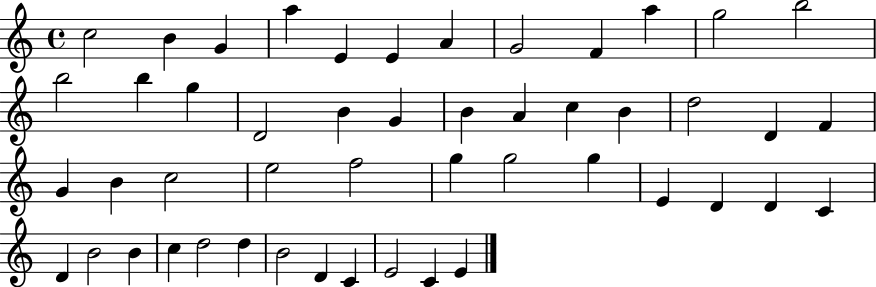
C5/h B4/q G4/q A5/q E4/q E4/q A4/q G4/h F4/q A5/q G5/h B5/h B5/h B5/q G5/q D4/h B4/q G4/q B4/q A4/q C5/q B4/q D5/h D4/q F4/q G4/q B4/q C5/h E5/h F5/h G5/q G5/h G5/q E4/q D4/q D4/q C4/q D4/q B4/h B4/q C5/q D5/h D5/q B4/h D4/q C4/q E4/h C4/q E4/q